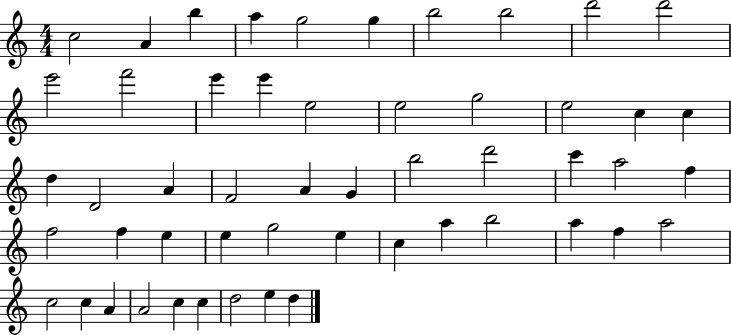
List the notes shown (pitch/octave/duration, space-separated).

C5/h A4/q B5/q A5/q G5/h G5/q B5/h B5/h D6/h D6/h E6/h F6/h E6/q E6/q E5/h E5/h G5/h E5/h C5/q C5/q D5/q D4/h A4/q F4/h A4/q G4/q B5/h D6/h C6/q A5/h F5/q F5/h F5/q E5/q E5/q G5/h E5/q C5/q A5/q B5/h A5/q F5/q A5/h C5/h C5/q A4/q A4/h C5/q C5/q D5/h E5/q D5/q